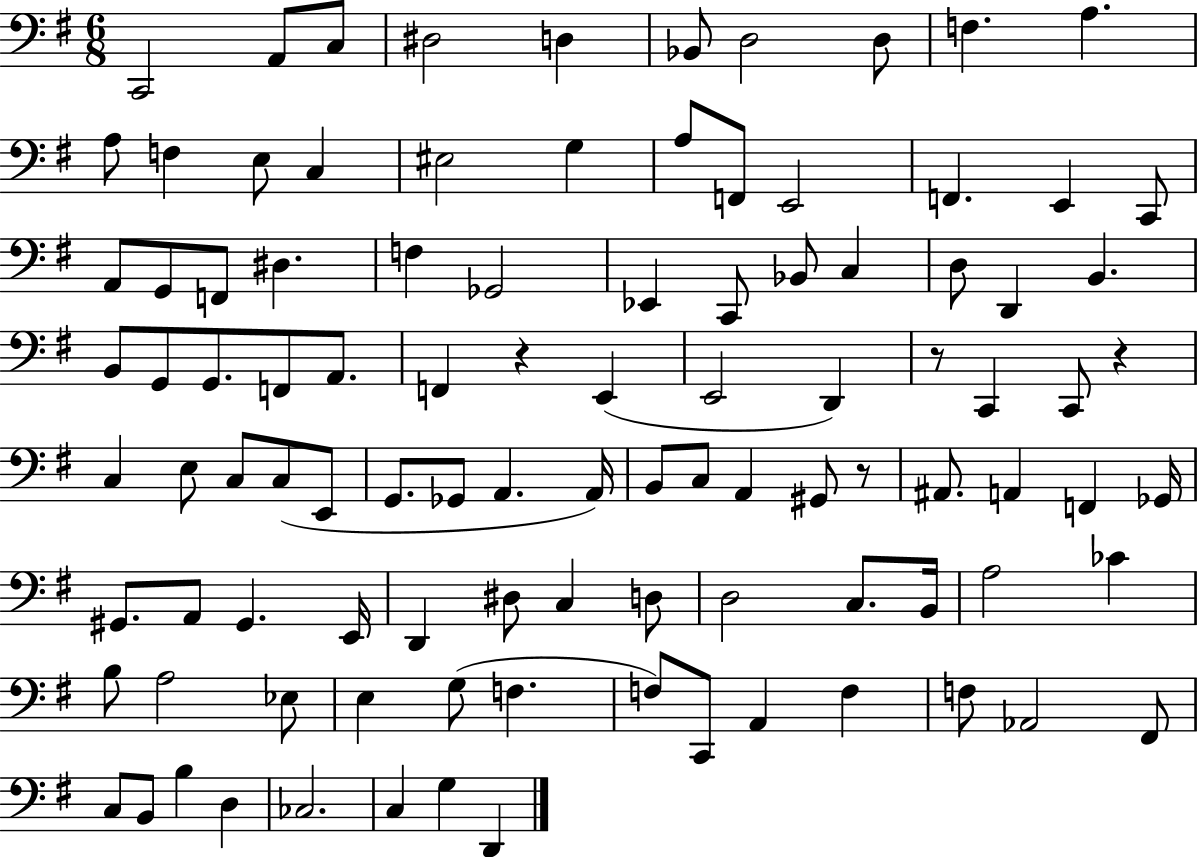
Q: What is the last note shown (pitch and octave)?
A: D2